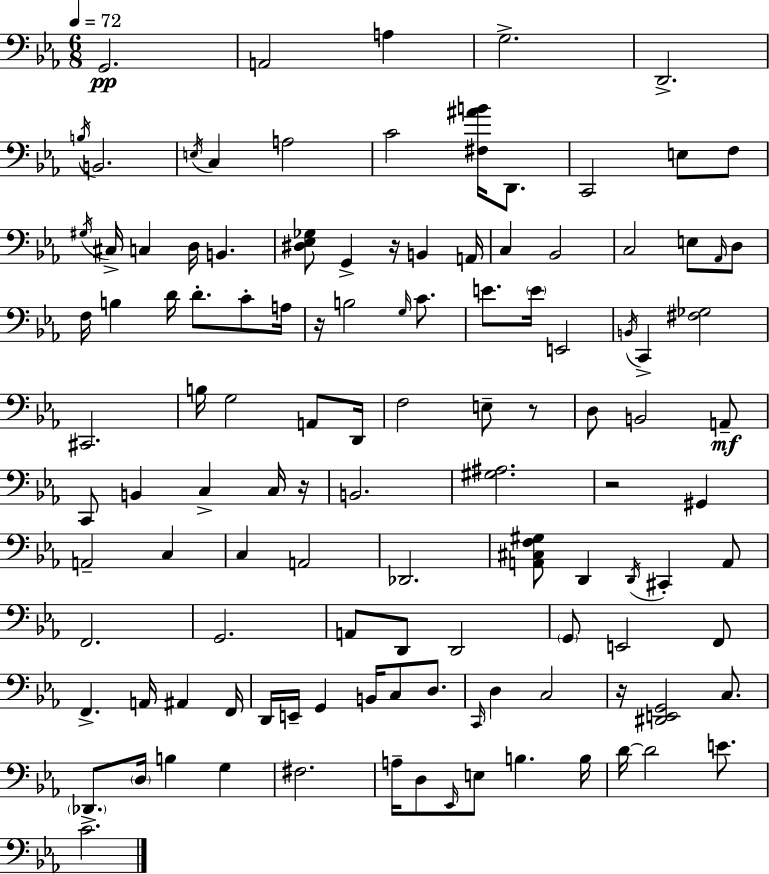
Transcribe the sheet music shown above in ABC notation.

X:1
T:
M:6/8
L:1/8
Q:1/4=72
K:Cm clef=bass
!pp!G,,6 | =A,,4 =A,2 | !accent!G,6 | !accent!D,,6 |
{/=B,/2} =B,,6 | {/=E,/2} C,2 =A,4 | C4 [^F,^A=B]/2 D,,3/2 | C,,4 =E, F, |
{/^G,/2} !accent!^C,/2 =C,2 D,/2 =B,,3 | [^D,E,_G,] !accent!=G,,2 z/2 =B,,2 =A,,/2 | C,2 B,,4 | C,4 =E, {A,,/2} D, |
F,/2 =B,2 D/2 .D3/2 .C =A,/2 | z/2 =B,4 {G,/2} C3/2 | =E3/2 =E/2 =E,,4 | {/=B,,/2} !accent!C,,2 [^F,_G,]4 |
^C,,6 | =B,/2 G,4 =A,, D,,/2 | F,4 !tenuto!=E, z | D, =B,,4 !mf!!tenuto!=A,, |
C,, =B,,2 !accent!C,2 C,/2 z/2 | =B,,6 | [^G,^A,]6 | z4 ^G,,2 |
!tenuto!=A,,4 C,2 | C,2 =A,,4 | _D,,6 | [=A,,^C,F,^G,] D,,2 {/D,,/2} .^C,,2 =A,, |
F,,6 | G,,6 | =A,, D,, D,,4 | G,, =E,,4 F,, |
!accent!F,,3 =A,,/2 ^A,,2 F,,/2 | D,,/2 !tenuto!=E,,/2 G,,2 =B,,/2 C, D,3/2 | {C,,/2} D,2 C,4 | z/2 [^D,,=E,,G,,]4 C,3/2 |
!accent!_D,,3/2 =D,/2 =B,2 G,2 | ^F,6 | !tenuto!=A,/2 D, {E,,/2} =E, =B,3 =B,/2 | D/2- D4 =E3/2 |
C6 |]